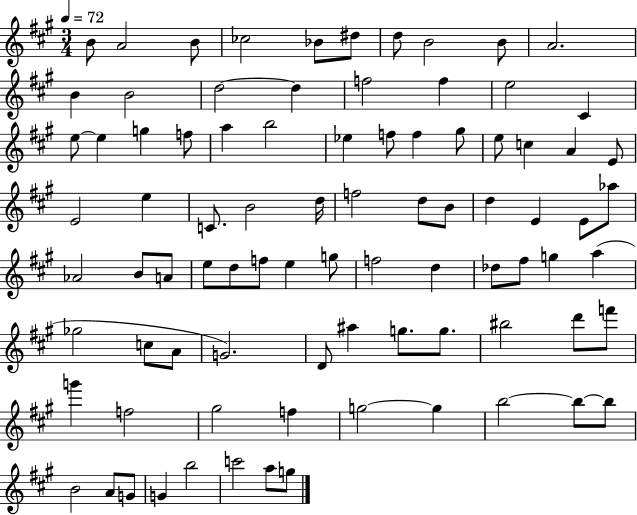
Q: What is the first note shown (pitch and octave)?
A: B4